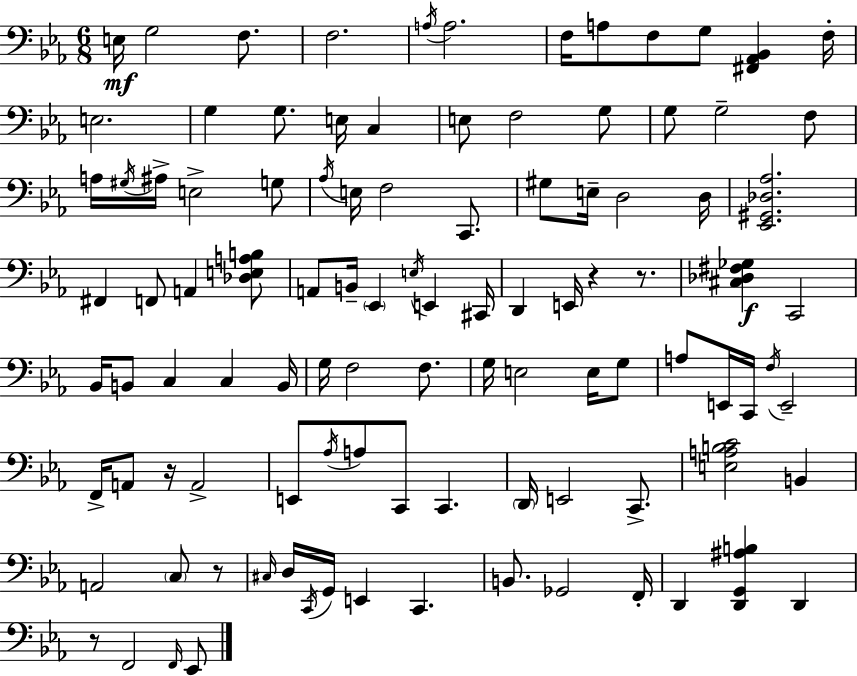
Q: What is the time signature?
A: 6/8